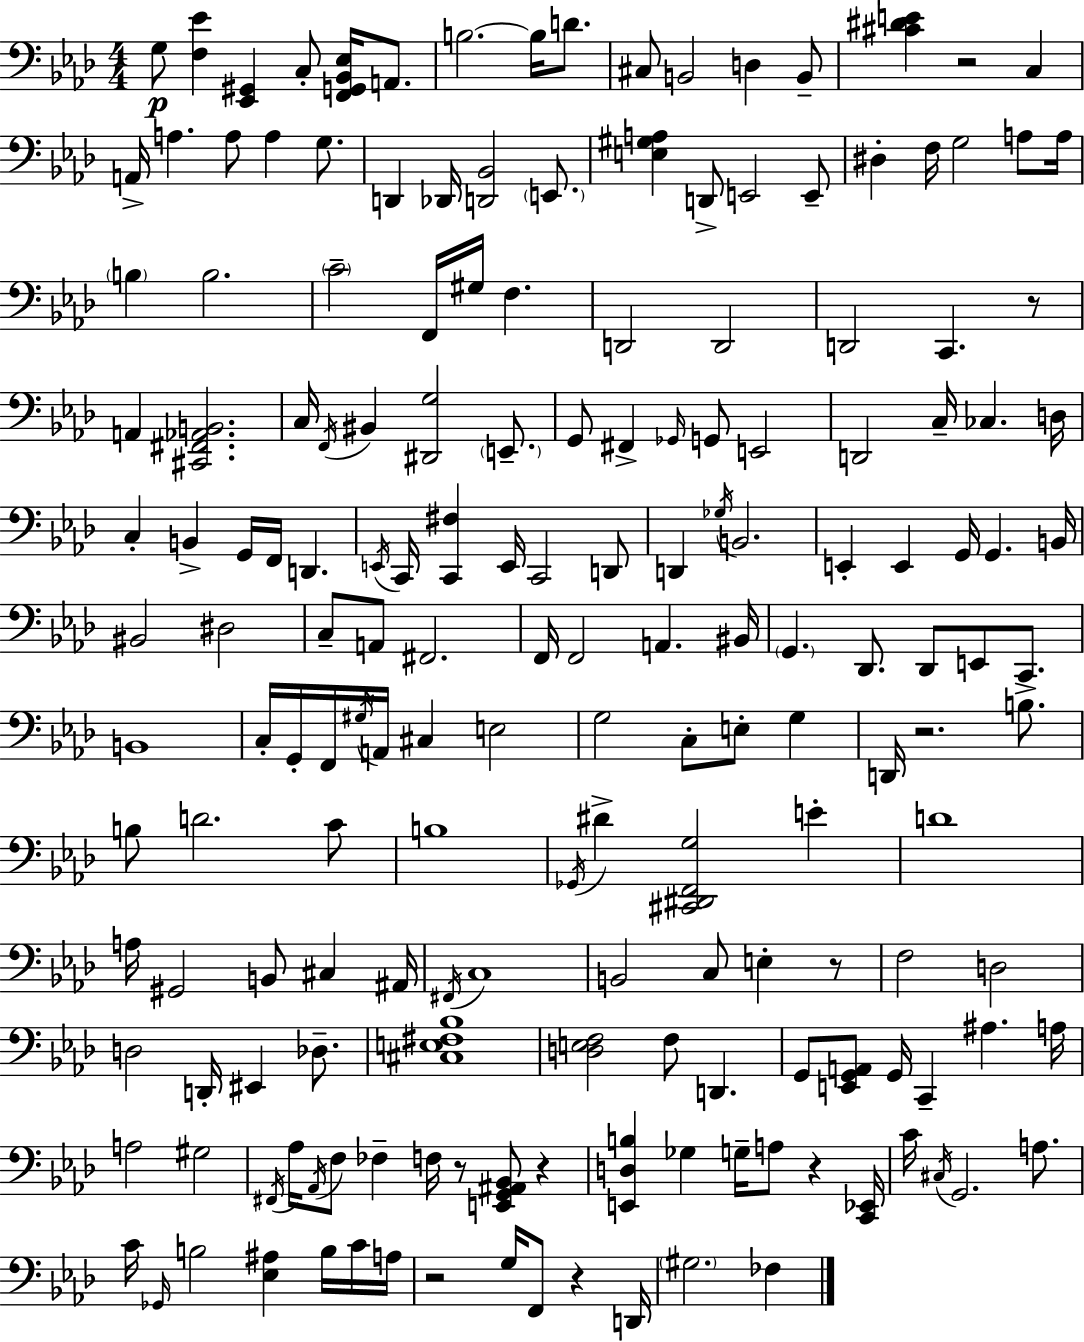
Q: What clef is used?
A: bass